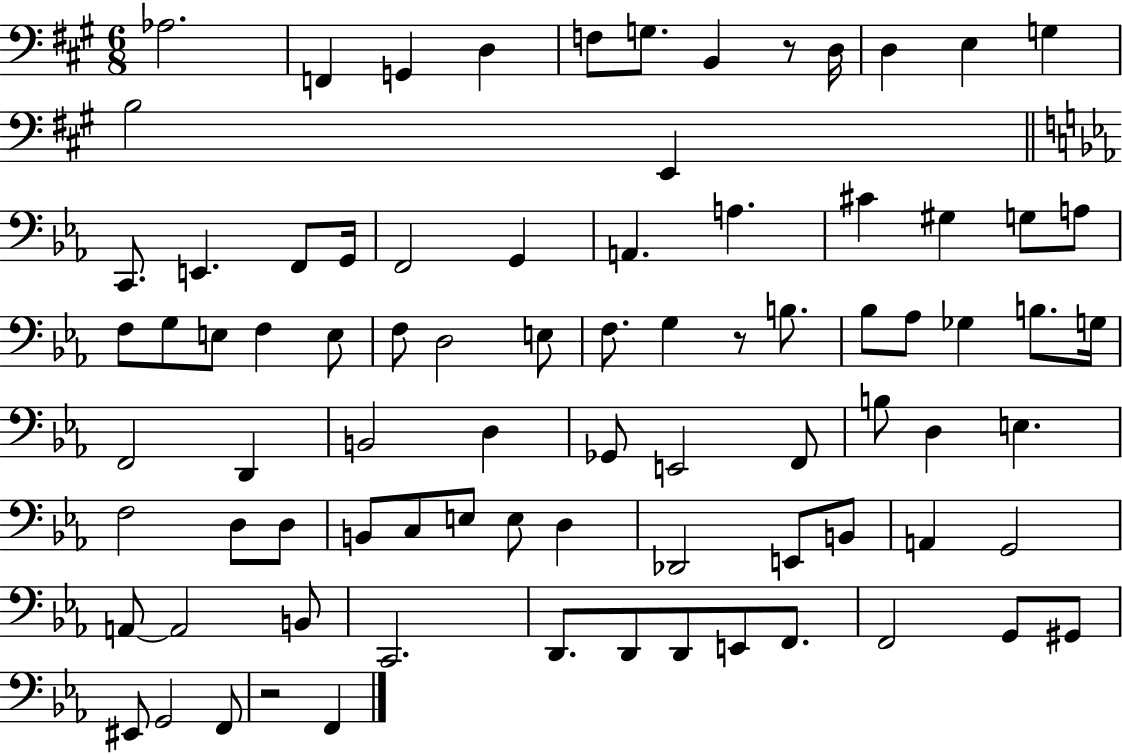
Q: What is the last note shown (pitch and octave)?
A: F2